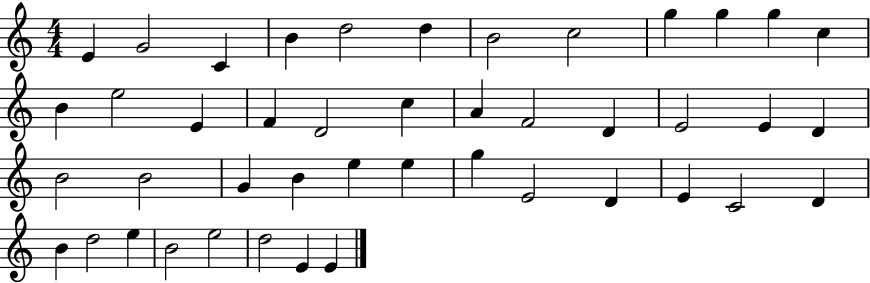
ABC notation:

X:1
T:
M:4/4
L:1/8
K:C
E2 G4 C2 | B2 d4 d2 | B4 c4 | g2 g2 g2 c2 |
B2 e4 E2 | F2 D4 c2 | A2 F4 D2 | E4 E2 D2 |
B4 B4 | G2 B2 e2 e2 | g2 E4 D2 | E2 C4 D2 |
B2 d4 e2 | B4 e4 | d4 E2 E2 |]